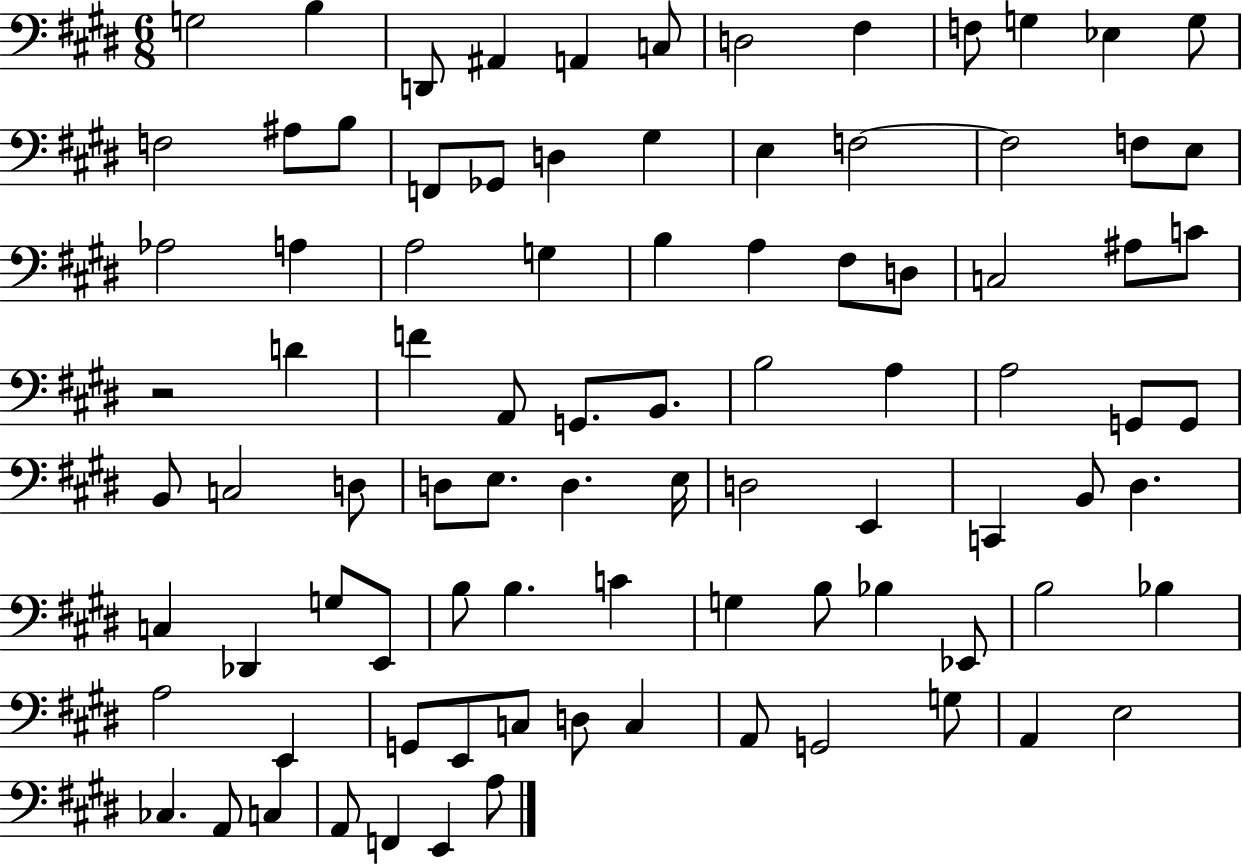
{
  \clef bass
  \numericTimeSignature
  \time 6/8
  \key e \major
  g2 b4 | d,8 ais,4 a,4 c8 | d2 fis4 | f8 g4 ees4 g8 | \break f2 ais8 b8 | f,8 ges,8 d4 gis4 | e4 f2~ | f2 f8 e8 | \break aes2 a4 | a2 g4 | b4 a4 fis8 d8 | c2 ais8 c'8 | \break r2 d'4 | f'4 a,8 g,8. b,8. | b2 a4 | a2 g,8 g,8 | \break b,8 c2 d8 | d8 e8. d4. e16 | d2 e,4 | c,4 b,8 dis4. | \break c4 des,4 g8 e,8 | b8 b4. c'4 | g4 b8 bes4 ees,8 | b2 bes4 | \break a2 e,4 | g,8 e,8 c8 d8 c4 | a,8 g,2 g8 | a,4 e2 | \break ces4. a,8 c4 | a,8 f,4 e,4 a8 | \bar "|."
}